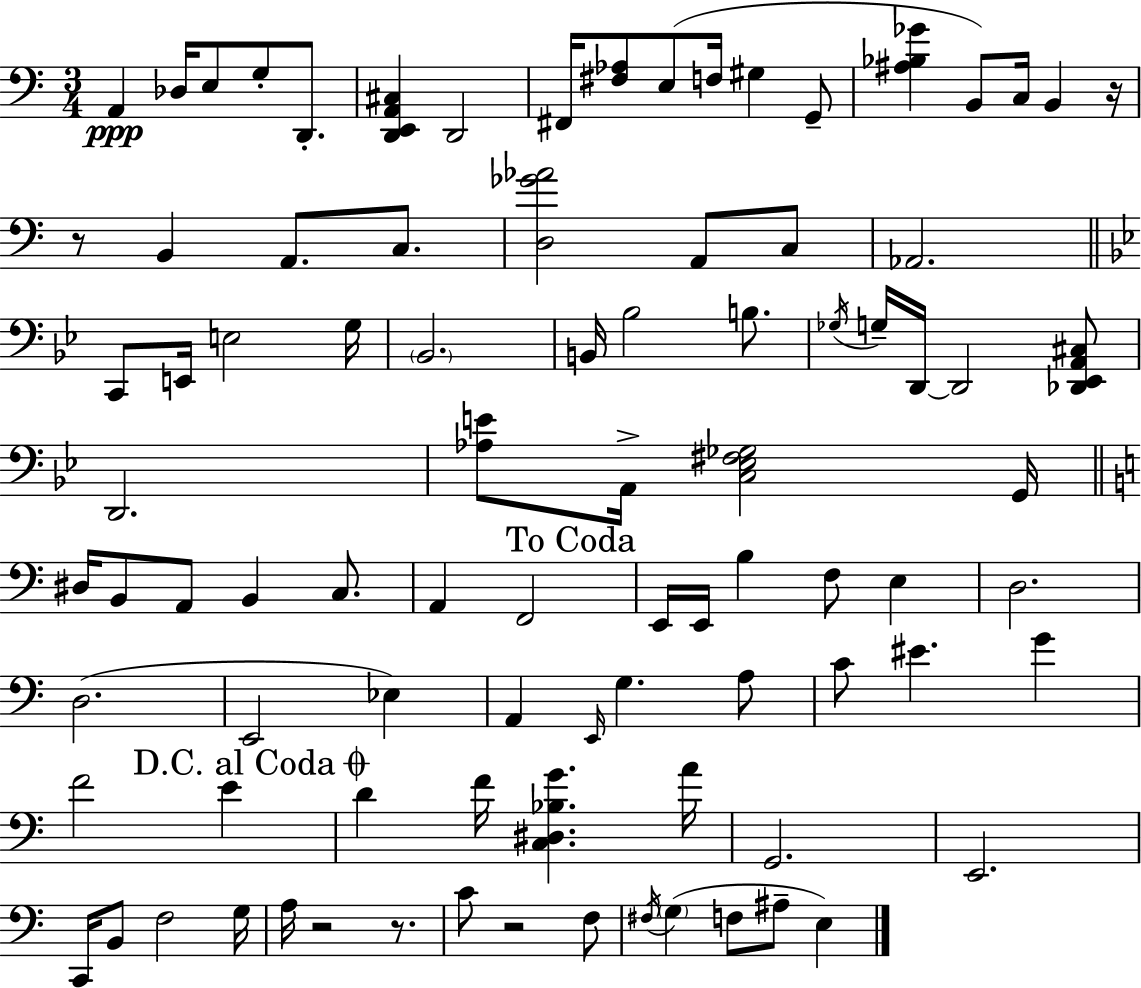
X:1
T:
M:3/4
L:1/8
K:Am clef=bass
!ppp!A,,2 _D,/2 E, .G, .=D,,3/2 | [D,,E,,A,,^C,]2 D,,4 | ^F,,/2 [^F,_A,] (E, =F,/2 ^G,2 !tenuto!=G,, | [^A,_B,_G]2 =B,,) C,/2 =B,,2 z/2 |
z B,,2 A,,3/2 C,3/2 | [D,_G_A]4 =A,, C, | _A,,6 ||
K:Bb clef=bass
C,, =E,,/2 =E,4 G,/2 | B,,6 | =B,,/2 _B,4 =B,3/2 | {/_G,/2} !tenuto!=G,/2 D,,/2- D,,4 [_D,,E,,A,,^C,] |
D,,6 | [_A,=E] !accent!=A,,/2 [C,_E,^F,_G,]4 =G,,/2 ||
K:C clef=bass
^D,/2 B,, A,, B,,2 C,3/2 | A,,2 F,,4 "^To Coda"| E,,/2 E,,/2 B,2 F, E,2 | D,6 |
(D,6 | E,,4 _E,2) | A,,2 {E,,/2} G,3 A, | C ^E3 G2 |
F4 E2 "^D.C. al Coda"| !coda!D2 F/2 [C,^D,_B,G]3 A/2 | G,,6 | E,,6 |
C,,/2 B,, F,4 G,/2 | A,/2 z4 z3/2 | C z4 F, | {/^F,/2} (G,2 =F, !tenuto!^A, E,2) |]